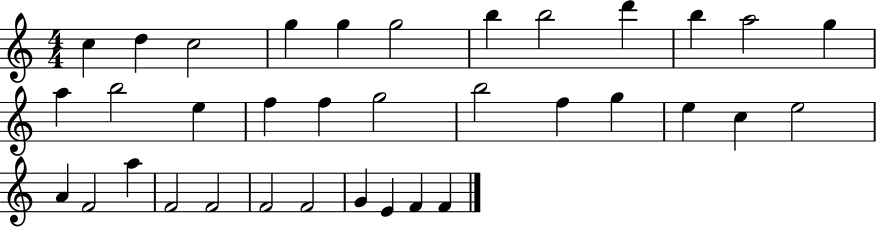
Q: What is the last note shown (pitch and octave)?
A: F4